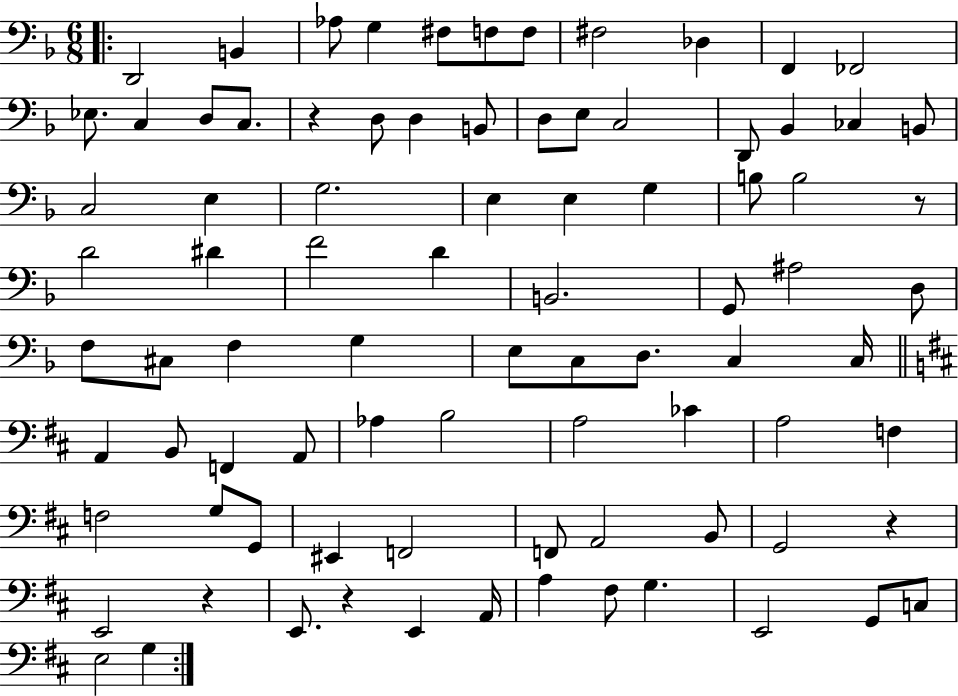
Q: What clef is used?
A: bass